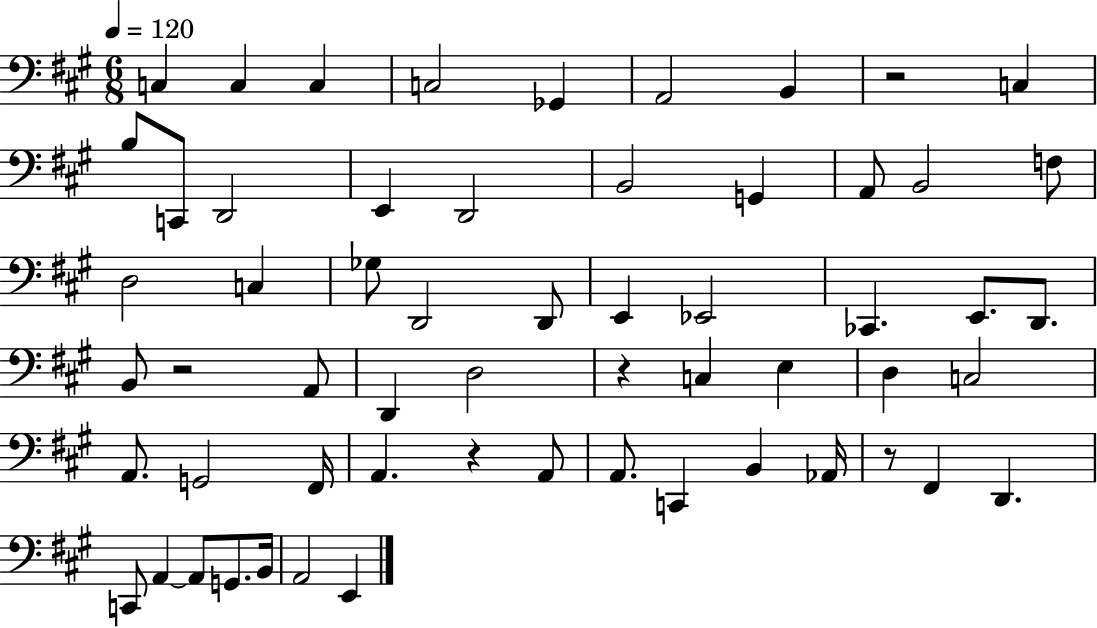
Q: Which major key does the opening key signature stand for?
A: A major